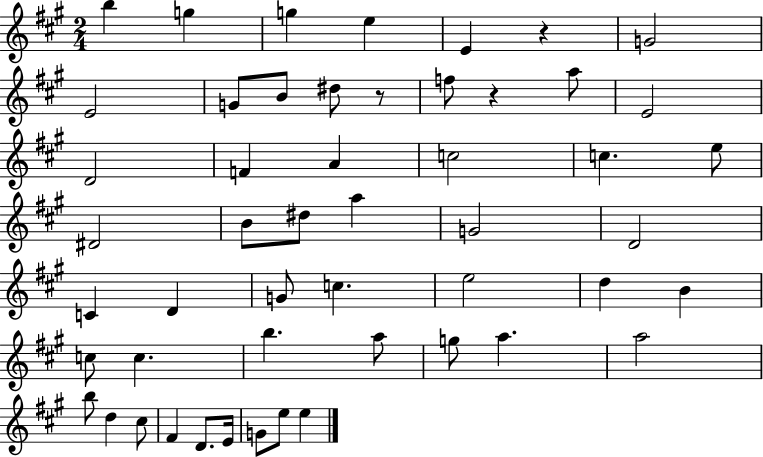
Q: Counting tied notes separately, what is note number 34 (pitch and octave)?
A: C5